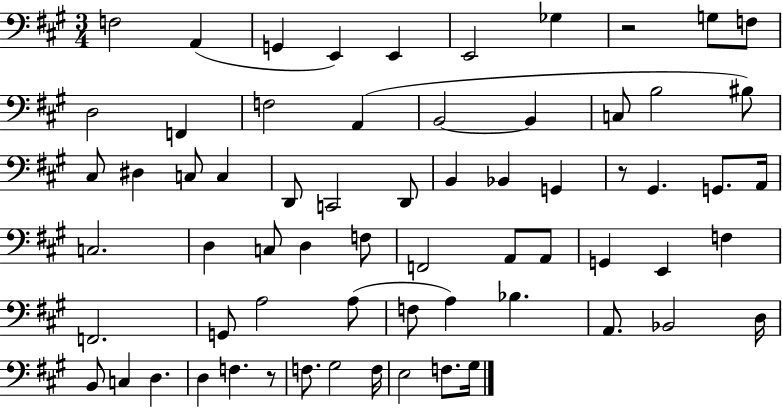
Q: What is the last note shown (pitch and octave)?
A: G#3